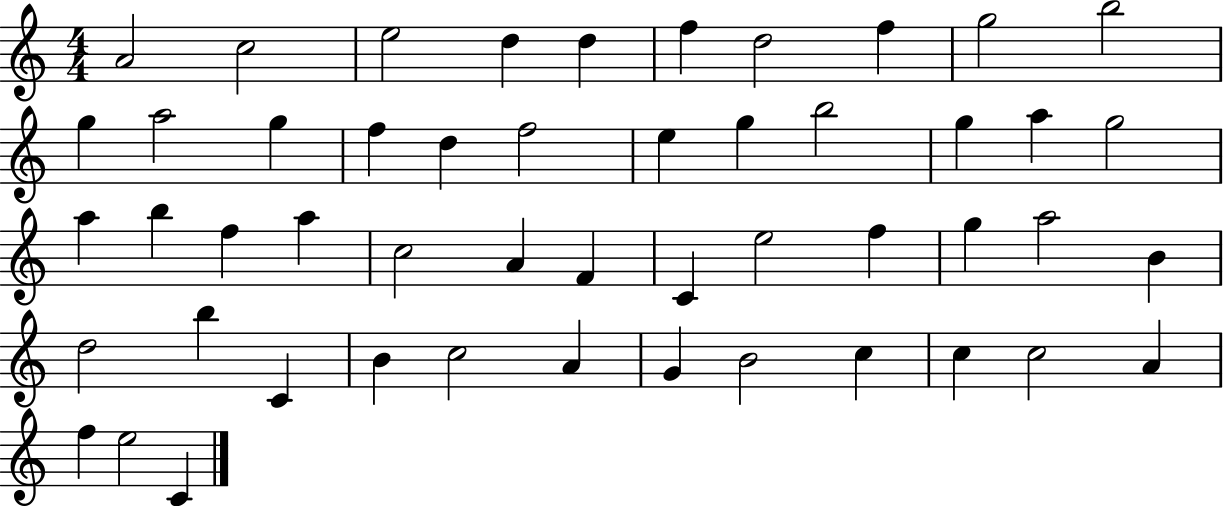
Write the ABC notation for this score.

X:1
T:
M:4/4
L:1/8
K:C
A4 c4 | e4 d2 d2 | f2 d4 f2 | g4 b4 |
g2 a4 g2 | f2 d2 f4 | e2 g2 b4 | g2 a2 g4 |
a2 b2 f2 a2 | c4 A2 F2 | C2 e4 f2 | g2 a4 B2 |
d4 b2 C2 | B2 c4 A2 | G2 B4 c2 | c2 c4 A2 |
f2 e4 C2 |]